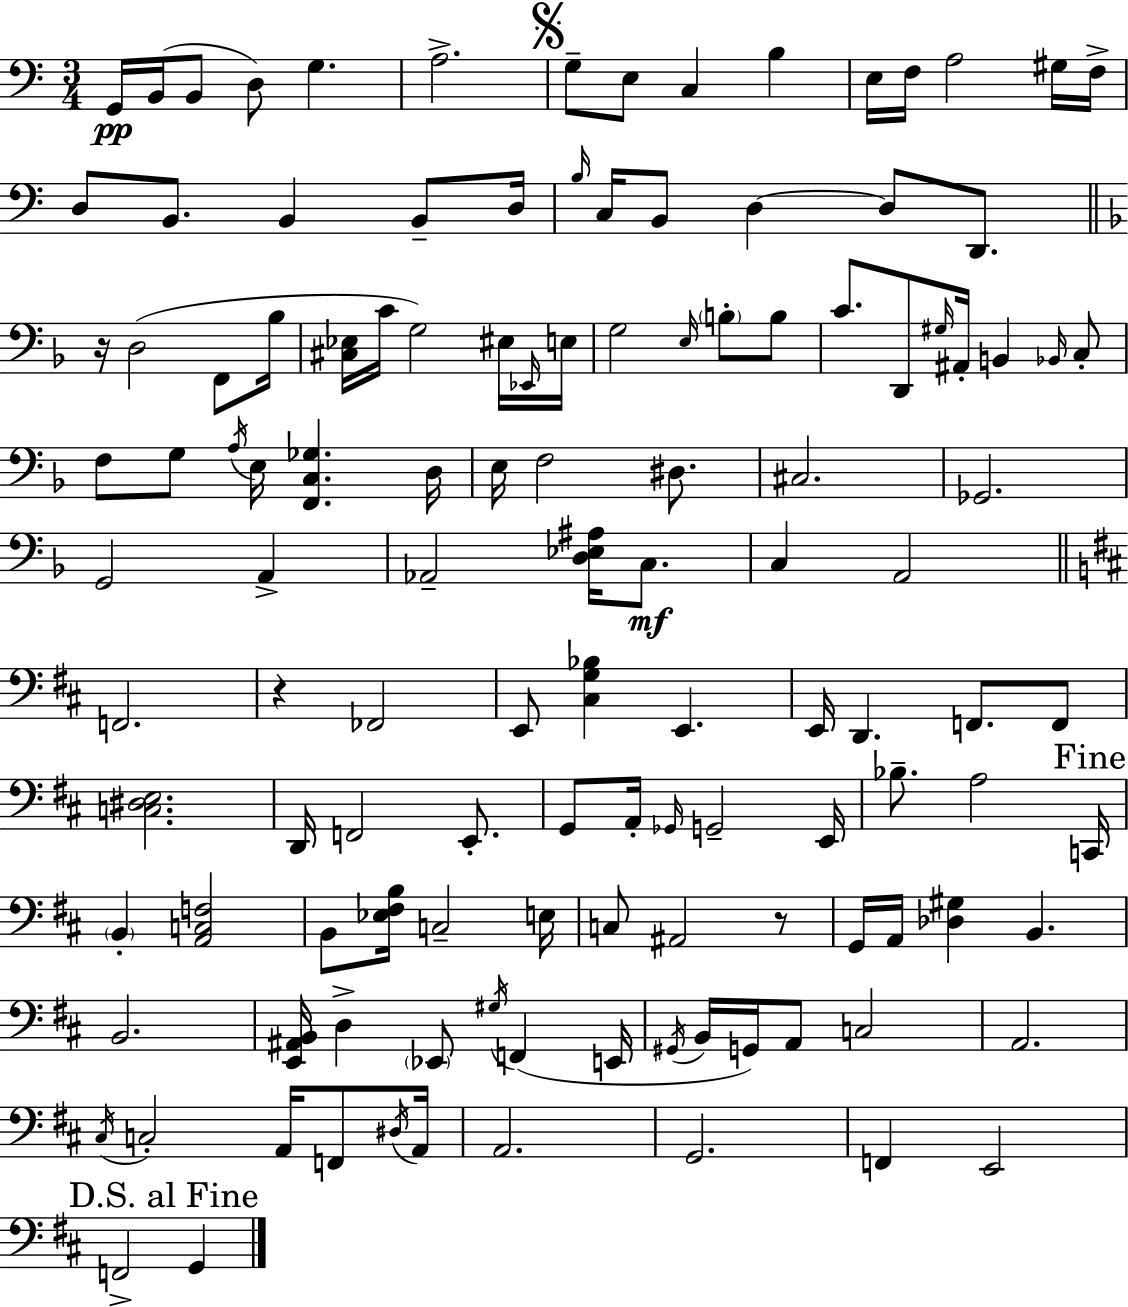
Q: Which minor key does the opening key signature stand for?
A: A minor